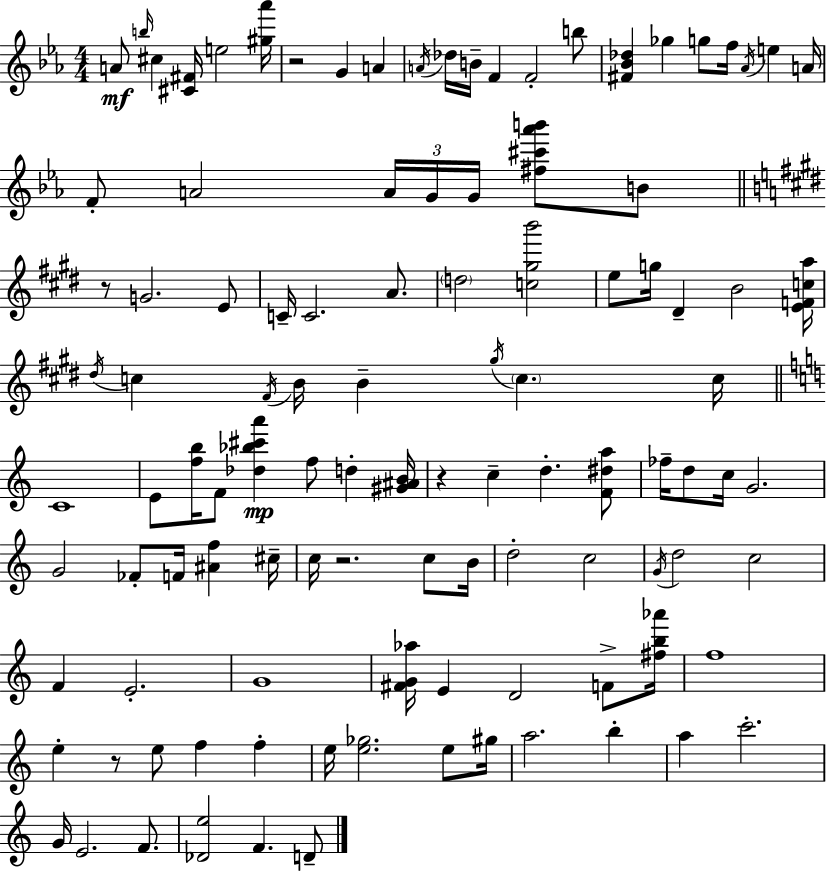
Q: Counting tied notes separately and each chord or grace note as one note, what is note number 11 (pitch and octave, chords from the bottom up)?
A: B4